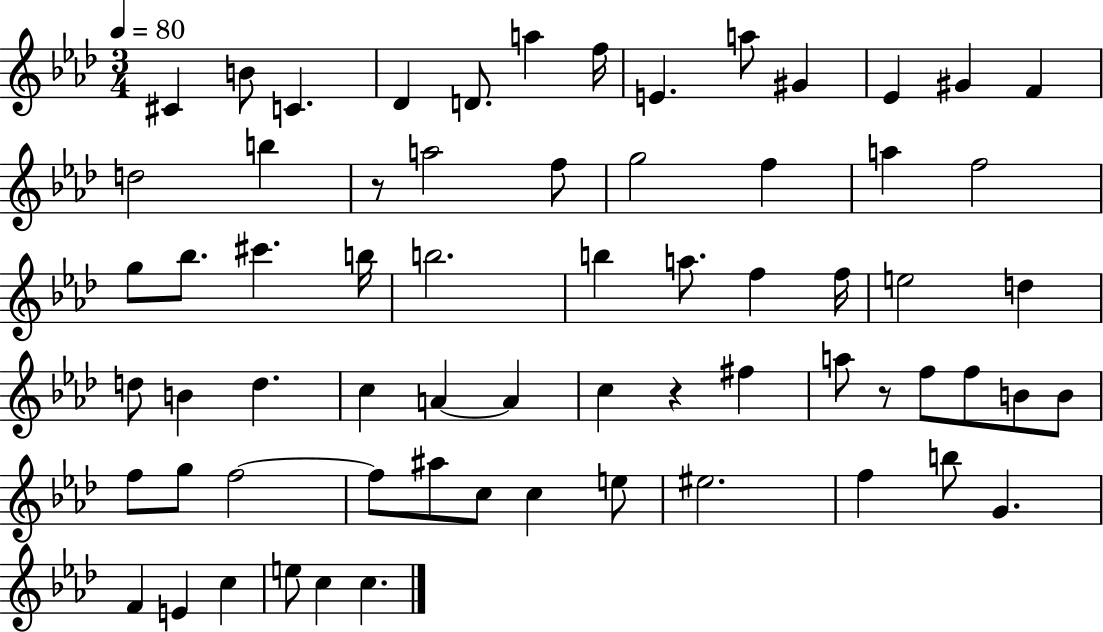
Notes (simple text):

C#4/q B4/e C4/q. Db4/q D4/e. A5/q F5/s E4/q. A5/e G#4/q Eb4/q G#4/q F4/q D5/h B5/q R/e A5/h F5/e G5/h F5/q A5/q F5/h G5/e Bb5/e. C#6/q. B5/s B5/h. B5/q A5/e. F5/q F5/s E5/h D5/q D5/e B4/q D5/q. C5/q A4/q A4/q C5/q R/q F#5/q A5/e R/e F5/e F5/e B4/e B4/e F5/e G5/e F5/h F5/e A#5/e C5/e C5/q E5/e E#5/h. F5/q B5/e G4/q. F4/q E4/q C5/q E5/e C5/q C5/q.